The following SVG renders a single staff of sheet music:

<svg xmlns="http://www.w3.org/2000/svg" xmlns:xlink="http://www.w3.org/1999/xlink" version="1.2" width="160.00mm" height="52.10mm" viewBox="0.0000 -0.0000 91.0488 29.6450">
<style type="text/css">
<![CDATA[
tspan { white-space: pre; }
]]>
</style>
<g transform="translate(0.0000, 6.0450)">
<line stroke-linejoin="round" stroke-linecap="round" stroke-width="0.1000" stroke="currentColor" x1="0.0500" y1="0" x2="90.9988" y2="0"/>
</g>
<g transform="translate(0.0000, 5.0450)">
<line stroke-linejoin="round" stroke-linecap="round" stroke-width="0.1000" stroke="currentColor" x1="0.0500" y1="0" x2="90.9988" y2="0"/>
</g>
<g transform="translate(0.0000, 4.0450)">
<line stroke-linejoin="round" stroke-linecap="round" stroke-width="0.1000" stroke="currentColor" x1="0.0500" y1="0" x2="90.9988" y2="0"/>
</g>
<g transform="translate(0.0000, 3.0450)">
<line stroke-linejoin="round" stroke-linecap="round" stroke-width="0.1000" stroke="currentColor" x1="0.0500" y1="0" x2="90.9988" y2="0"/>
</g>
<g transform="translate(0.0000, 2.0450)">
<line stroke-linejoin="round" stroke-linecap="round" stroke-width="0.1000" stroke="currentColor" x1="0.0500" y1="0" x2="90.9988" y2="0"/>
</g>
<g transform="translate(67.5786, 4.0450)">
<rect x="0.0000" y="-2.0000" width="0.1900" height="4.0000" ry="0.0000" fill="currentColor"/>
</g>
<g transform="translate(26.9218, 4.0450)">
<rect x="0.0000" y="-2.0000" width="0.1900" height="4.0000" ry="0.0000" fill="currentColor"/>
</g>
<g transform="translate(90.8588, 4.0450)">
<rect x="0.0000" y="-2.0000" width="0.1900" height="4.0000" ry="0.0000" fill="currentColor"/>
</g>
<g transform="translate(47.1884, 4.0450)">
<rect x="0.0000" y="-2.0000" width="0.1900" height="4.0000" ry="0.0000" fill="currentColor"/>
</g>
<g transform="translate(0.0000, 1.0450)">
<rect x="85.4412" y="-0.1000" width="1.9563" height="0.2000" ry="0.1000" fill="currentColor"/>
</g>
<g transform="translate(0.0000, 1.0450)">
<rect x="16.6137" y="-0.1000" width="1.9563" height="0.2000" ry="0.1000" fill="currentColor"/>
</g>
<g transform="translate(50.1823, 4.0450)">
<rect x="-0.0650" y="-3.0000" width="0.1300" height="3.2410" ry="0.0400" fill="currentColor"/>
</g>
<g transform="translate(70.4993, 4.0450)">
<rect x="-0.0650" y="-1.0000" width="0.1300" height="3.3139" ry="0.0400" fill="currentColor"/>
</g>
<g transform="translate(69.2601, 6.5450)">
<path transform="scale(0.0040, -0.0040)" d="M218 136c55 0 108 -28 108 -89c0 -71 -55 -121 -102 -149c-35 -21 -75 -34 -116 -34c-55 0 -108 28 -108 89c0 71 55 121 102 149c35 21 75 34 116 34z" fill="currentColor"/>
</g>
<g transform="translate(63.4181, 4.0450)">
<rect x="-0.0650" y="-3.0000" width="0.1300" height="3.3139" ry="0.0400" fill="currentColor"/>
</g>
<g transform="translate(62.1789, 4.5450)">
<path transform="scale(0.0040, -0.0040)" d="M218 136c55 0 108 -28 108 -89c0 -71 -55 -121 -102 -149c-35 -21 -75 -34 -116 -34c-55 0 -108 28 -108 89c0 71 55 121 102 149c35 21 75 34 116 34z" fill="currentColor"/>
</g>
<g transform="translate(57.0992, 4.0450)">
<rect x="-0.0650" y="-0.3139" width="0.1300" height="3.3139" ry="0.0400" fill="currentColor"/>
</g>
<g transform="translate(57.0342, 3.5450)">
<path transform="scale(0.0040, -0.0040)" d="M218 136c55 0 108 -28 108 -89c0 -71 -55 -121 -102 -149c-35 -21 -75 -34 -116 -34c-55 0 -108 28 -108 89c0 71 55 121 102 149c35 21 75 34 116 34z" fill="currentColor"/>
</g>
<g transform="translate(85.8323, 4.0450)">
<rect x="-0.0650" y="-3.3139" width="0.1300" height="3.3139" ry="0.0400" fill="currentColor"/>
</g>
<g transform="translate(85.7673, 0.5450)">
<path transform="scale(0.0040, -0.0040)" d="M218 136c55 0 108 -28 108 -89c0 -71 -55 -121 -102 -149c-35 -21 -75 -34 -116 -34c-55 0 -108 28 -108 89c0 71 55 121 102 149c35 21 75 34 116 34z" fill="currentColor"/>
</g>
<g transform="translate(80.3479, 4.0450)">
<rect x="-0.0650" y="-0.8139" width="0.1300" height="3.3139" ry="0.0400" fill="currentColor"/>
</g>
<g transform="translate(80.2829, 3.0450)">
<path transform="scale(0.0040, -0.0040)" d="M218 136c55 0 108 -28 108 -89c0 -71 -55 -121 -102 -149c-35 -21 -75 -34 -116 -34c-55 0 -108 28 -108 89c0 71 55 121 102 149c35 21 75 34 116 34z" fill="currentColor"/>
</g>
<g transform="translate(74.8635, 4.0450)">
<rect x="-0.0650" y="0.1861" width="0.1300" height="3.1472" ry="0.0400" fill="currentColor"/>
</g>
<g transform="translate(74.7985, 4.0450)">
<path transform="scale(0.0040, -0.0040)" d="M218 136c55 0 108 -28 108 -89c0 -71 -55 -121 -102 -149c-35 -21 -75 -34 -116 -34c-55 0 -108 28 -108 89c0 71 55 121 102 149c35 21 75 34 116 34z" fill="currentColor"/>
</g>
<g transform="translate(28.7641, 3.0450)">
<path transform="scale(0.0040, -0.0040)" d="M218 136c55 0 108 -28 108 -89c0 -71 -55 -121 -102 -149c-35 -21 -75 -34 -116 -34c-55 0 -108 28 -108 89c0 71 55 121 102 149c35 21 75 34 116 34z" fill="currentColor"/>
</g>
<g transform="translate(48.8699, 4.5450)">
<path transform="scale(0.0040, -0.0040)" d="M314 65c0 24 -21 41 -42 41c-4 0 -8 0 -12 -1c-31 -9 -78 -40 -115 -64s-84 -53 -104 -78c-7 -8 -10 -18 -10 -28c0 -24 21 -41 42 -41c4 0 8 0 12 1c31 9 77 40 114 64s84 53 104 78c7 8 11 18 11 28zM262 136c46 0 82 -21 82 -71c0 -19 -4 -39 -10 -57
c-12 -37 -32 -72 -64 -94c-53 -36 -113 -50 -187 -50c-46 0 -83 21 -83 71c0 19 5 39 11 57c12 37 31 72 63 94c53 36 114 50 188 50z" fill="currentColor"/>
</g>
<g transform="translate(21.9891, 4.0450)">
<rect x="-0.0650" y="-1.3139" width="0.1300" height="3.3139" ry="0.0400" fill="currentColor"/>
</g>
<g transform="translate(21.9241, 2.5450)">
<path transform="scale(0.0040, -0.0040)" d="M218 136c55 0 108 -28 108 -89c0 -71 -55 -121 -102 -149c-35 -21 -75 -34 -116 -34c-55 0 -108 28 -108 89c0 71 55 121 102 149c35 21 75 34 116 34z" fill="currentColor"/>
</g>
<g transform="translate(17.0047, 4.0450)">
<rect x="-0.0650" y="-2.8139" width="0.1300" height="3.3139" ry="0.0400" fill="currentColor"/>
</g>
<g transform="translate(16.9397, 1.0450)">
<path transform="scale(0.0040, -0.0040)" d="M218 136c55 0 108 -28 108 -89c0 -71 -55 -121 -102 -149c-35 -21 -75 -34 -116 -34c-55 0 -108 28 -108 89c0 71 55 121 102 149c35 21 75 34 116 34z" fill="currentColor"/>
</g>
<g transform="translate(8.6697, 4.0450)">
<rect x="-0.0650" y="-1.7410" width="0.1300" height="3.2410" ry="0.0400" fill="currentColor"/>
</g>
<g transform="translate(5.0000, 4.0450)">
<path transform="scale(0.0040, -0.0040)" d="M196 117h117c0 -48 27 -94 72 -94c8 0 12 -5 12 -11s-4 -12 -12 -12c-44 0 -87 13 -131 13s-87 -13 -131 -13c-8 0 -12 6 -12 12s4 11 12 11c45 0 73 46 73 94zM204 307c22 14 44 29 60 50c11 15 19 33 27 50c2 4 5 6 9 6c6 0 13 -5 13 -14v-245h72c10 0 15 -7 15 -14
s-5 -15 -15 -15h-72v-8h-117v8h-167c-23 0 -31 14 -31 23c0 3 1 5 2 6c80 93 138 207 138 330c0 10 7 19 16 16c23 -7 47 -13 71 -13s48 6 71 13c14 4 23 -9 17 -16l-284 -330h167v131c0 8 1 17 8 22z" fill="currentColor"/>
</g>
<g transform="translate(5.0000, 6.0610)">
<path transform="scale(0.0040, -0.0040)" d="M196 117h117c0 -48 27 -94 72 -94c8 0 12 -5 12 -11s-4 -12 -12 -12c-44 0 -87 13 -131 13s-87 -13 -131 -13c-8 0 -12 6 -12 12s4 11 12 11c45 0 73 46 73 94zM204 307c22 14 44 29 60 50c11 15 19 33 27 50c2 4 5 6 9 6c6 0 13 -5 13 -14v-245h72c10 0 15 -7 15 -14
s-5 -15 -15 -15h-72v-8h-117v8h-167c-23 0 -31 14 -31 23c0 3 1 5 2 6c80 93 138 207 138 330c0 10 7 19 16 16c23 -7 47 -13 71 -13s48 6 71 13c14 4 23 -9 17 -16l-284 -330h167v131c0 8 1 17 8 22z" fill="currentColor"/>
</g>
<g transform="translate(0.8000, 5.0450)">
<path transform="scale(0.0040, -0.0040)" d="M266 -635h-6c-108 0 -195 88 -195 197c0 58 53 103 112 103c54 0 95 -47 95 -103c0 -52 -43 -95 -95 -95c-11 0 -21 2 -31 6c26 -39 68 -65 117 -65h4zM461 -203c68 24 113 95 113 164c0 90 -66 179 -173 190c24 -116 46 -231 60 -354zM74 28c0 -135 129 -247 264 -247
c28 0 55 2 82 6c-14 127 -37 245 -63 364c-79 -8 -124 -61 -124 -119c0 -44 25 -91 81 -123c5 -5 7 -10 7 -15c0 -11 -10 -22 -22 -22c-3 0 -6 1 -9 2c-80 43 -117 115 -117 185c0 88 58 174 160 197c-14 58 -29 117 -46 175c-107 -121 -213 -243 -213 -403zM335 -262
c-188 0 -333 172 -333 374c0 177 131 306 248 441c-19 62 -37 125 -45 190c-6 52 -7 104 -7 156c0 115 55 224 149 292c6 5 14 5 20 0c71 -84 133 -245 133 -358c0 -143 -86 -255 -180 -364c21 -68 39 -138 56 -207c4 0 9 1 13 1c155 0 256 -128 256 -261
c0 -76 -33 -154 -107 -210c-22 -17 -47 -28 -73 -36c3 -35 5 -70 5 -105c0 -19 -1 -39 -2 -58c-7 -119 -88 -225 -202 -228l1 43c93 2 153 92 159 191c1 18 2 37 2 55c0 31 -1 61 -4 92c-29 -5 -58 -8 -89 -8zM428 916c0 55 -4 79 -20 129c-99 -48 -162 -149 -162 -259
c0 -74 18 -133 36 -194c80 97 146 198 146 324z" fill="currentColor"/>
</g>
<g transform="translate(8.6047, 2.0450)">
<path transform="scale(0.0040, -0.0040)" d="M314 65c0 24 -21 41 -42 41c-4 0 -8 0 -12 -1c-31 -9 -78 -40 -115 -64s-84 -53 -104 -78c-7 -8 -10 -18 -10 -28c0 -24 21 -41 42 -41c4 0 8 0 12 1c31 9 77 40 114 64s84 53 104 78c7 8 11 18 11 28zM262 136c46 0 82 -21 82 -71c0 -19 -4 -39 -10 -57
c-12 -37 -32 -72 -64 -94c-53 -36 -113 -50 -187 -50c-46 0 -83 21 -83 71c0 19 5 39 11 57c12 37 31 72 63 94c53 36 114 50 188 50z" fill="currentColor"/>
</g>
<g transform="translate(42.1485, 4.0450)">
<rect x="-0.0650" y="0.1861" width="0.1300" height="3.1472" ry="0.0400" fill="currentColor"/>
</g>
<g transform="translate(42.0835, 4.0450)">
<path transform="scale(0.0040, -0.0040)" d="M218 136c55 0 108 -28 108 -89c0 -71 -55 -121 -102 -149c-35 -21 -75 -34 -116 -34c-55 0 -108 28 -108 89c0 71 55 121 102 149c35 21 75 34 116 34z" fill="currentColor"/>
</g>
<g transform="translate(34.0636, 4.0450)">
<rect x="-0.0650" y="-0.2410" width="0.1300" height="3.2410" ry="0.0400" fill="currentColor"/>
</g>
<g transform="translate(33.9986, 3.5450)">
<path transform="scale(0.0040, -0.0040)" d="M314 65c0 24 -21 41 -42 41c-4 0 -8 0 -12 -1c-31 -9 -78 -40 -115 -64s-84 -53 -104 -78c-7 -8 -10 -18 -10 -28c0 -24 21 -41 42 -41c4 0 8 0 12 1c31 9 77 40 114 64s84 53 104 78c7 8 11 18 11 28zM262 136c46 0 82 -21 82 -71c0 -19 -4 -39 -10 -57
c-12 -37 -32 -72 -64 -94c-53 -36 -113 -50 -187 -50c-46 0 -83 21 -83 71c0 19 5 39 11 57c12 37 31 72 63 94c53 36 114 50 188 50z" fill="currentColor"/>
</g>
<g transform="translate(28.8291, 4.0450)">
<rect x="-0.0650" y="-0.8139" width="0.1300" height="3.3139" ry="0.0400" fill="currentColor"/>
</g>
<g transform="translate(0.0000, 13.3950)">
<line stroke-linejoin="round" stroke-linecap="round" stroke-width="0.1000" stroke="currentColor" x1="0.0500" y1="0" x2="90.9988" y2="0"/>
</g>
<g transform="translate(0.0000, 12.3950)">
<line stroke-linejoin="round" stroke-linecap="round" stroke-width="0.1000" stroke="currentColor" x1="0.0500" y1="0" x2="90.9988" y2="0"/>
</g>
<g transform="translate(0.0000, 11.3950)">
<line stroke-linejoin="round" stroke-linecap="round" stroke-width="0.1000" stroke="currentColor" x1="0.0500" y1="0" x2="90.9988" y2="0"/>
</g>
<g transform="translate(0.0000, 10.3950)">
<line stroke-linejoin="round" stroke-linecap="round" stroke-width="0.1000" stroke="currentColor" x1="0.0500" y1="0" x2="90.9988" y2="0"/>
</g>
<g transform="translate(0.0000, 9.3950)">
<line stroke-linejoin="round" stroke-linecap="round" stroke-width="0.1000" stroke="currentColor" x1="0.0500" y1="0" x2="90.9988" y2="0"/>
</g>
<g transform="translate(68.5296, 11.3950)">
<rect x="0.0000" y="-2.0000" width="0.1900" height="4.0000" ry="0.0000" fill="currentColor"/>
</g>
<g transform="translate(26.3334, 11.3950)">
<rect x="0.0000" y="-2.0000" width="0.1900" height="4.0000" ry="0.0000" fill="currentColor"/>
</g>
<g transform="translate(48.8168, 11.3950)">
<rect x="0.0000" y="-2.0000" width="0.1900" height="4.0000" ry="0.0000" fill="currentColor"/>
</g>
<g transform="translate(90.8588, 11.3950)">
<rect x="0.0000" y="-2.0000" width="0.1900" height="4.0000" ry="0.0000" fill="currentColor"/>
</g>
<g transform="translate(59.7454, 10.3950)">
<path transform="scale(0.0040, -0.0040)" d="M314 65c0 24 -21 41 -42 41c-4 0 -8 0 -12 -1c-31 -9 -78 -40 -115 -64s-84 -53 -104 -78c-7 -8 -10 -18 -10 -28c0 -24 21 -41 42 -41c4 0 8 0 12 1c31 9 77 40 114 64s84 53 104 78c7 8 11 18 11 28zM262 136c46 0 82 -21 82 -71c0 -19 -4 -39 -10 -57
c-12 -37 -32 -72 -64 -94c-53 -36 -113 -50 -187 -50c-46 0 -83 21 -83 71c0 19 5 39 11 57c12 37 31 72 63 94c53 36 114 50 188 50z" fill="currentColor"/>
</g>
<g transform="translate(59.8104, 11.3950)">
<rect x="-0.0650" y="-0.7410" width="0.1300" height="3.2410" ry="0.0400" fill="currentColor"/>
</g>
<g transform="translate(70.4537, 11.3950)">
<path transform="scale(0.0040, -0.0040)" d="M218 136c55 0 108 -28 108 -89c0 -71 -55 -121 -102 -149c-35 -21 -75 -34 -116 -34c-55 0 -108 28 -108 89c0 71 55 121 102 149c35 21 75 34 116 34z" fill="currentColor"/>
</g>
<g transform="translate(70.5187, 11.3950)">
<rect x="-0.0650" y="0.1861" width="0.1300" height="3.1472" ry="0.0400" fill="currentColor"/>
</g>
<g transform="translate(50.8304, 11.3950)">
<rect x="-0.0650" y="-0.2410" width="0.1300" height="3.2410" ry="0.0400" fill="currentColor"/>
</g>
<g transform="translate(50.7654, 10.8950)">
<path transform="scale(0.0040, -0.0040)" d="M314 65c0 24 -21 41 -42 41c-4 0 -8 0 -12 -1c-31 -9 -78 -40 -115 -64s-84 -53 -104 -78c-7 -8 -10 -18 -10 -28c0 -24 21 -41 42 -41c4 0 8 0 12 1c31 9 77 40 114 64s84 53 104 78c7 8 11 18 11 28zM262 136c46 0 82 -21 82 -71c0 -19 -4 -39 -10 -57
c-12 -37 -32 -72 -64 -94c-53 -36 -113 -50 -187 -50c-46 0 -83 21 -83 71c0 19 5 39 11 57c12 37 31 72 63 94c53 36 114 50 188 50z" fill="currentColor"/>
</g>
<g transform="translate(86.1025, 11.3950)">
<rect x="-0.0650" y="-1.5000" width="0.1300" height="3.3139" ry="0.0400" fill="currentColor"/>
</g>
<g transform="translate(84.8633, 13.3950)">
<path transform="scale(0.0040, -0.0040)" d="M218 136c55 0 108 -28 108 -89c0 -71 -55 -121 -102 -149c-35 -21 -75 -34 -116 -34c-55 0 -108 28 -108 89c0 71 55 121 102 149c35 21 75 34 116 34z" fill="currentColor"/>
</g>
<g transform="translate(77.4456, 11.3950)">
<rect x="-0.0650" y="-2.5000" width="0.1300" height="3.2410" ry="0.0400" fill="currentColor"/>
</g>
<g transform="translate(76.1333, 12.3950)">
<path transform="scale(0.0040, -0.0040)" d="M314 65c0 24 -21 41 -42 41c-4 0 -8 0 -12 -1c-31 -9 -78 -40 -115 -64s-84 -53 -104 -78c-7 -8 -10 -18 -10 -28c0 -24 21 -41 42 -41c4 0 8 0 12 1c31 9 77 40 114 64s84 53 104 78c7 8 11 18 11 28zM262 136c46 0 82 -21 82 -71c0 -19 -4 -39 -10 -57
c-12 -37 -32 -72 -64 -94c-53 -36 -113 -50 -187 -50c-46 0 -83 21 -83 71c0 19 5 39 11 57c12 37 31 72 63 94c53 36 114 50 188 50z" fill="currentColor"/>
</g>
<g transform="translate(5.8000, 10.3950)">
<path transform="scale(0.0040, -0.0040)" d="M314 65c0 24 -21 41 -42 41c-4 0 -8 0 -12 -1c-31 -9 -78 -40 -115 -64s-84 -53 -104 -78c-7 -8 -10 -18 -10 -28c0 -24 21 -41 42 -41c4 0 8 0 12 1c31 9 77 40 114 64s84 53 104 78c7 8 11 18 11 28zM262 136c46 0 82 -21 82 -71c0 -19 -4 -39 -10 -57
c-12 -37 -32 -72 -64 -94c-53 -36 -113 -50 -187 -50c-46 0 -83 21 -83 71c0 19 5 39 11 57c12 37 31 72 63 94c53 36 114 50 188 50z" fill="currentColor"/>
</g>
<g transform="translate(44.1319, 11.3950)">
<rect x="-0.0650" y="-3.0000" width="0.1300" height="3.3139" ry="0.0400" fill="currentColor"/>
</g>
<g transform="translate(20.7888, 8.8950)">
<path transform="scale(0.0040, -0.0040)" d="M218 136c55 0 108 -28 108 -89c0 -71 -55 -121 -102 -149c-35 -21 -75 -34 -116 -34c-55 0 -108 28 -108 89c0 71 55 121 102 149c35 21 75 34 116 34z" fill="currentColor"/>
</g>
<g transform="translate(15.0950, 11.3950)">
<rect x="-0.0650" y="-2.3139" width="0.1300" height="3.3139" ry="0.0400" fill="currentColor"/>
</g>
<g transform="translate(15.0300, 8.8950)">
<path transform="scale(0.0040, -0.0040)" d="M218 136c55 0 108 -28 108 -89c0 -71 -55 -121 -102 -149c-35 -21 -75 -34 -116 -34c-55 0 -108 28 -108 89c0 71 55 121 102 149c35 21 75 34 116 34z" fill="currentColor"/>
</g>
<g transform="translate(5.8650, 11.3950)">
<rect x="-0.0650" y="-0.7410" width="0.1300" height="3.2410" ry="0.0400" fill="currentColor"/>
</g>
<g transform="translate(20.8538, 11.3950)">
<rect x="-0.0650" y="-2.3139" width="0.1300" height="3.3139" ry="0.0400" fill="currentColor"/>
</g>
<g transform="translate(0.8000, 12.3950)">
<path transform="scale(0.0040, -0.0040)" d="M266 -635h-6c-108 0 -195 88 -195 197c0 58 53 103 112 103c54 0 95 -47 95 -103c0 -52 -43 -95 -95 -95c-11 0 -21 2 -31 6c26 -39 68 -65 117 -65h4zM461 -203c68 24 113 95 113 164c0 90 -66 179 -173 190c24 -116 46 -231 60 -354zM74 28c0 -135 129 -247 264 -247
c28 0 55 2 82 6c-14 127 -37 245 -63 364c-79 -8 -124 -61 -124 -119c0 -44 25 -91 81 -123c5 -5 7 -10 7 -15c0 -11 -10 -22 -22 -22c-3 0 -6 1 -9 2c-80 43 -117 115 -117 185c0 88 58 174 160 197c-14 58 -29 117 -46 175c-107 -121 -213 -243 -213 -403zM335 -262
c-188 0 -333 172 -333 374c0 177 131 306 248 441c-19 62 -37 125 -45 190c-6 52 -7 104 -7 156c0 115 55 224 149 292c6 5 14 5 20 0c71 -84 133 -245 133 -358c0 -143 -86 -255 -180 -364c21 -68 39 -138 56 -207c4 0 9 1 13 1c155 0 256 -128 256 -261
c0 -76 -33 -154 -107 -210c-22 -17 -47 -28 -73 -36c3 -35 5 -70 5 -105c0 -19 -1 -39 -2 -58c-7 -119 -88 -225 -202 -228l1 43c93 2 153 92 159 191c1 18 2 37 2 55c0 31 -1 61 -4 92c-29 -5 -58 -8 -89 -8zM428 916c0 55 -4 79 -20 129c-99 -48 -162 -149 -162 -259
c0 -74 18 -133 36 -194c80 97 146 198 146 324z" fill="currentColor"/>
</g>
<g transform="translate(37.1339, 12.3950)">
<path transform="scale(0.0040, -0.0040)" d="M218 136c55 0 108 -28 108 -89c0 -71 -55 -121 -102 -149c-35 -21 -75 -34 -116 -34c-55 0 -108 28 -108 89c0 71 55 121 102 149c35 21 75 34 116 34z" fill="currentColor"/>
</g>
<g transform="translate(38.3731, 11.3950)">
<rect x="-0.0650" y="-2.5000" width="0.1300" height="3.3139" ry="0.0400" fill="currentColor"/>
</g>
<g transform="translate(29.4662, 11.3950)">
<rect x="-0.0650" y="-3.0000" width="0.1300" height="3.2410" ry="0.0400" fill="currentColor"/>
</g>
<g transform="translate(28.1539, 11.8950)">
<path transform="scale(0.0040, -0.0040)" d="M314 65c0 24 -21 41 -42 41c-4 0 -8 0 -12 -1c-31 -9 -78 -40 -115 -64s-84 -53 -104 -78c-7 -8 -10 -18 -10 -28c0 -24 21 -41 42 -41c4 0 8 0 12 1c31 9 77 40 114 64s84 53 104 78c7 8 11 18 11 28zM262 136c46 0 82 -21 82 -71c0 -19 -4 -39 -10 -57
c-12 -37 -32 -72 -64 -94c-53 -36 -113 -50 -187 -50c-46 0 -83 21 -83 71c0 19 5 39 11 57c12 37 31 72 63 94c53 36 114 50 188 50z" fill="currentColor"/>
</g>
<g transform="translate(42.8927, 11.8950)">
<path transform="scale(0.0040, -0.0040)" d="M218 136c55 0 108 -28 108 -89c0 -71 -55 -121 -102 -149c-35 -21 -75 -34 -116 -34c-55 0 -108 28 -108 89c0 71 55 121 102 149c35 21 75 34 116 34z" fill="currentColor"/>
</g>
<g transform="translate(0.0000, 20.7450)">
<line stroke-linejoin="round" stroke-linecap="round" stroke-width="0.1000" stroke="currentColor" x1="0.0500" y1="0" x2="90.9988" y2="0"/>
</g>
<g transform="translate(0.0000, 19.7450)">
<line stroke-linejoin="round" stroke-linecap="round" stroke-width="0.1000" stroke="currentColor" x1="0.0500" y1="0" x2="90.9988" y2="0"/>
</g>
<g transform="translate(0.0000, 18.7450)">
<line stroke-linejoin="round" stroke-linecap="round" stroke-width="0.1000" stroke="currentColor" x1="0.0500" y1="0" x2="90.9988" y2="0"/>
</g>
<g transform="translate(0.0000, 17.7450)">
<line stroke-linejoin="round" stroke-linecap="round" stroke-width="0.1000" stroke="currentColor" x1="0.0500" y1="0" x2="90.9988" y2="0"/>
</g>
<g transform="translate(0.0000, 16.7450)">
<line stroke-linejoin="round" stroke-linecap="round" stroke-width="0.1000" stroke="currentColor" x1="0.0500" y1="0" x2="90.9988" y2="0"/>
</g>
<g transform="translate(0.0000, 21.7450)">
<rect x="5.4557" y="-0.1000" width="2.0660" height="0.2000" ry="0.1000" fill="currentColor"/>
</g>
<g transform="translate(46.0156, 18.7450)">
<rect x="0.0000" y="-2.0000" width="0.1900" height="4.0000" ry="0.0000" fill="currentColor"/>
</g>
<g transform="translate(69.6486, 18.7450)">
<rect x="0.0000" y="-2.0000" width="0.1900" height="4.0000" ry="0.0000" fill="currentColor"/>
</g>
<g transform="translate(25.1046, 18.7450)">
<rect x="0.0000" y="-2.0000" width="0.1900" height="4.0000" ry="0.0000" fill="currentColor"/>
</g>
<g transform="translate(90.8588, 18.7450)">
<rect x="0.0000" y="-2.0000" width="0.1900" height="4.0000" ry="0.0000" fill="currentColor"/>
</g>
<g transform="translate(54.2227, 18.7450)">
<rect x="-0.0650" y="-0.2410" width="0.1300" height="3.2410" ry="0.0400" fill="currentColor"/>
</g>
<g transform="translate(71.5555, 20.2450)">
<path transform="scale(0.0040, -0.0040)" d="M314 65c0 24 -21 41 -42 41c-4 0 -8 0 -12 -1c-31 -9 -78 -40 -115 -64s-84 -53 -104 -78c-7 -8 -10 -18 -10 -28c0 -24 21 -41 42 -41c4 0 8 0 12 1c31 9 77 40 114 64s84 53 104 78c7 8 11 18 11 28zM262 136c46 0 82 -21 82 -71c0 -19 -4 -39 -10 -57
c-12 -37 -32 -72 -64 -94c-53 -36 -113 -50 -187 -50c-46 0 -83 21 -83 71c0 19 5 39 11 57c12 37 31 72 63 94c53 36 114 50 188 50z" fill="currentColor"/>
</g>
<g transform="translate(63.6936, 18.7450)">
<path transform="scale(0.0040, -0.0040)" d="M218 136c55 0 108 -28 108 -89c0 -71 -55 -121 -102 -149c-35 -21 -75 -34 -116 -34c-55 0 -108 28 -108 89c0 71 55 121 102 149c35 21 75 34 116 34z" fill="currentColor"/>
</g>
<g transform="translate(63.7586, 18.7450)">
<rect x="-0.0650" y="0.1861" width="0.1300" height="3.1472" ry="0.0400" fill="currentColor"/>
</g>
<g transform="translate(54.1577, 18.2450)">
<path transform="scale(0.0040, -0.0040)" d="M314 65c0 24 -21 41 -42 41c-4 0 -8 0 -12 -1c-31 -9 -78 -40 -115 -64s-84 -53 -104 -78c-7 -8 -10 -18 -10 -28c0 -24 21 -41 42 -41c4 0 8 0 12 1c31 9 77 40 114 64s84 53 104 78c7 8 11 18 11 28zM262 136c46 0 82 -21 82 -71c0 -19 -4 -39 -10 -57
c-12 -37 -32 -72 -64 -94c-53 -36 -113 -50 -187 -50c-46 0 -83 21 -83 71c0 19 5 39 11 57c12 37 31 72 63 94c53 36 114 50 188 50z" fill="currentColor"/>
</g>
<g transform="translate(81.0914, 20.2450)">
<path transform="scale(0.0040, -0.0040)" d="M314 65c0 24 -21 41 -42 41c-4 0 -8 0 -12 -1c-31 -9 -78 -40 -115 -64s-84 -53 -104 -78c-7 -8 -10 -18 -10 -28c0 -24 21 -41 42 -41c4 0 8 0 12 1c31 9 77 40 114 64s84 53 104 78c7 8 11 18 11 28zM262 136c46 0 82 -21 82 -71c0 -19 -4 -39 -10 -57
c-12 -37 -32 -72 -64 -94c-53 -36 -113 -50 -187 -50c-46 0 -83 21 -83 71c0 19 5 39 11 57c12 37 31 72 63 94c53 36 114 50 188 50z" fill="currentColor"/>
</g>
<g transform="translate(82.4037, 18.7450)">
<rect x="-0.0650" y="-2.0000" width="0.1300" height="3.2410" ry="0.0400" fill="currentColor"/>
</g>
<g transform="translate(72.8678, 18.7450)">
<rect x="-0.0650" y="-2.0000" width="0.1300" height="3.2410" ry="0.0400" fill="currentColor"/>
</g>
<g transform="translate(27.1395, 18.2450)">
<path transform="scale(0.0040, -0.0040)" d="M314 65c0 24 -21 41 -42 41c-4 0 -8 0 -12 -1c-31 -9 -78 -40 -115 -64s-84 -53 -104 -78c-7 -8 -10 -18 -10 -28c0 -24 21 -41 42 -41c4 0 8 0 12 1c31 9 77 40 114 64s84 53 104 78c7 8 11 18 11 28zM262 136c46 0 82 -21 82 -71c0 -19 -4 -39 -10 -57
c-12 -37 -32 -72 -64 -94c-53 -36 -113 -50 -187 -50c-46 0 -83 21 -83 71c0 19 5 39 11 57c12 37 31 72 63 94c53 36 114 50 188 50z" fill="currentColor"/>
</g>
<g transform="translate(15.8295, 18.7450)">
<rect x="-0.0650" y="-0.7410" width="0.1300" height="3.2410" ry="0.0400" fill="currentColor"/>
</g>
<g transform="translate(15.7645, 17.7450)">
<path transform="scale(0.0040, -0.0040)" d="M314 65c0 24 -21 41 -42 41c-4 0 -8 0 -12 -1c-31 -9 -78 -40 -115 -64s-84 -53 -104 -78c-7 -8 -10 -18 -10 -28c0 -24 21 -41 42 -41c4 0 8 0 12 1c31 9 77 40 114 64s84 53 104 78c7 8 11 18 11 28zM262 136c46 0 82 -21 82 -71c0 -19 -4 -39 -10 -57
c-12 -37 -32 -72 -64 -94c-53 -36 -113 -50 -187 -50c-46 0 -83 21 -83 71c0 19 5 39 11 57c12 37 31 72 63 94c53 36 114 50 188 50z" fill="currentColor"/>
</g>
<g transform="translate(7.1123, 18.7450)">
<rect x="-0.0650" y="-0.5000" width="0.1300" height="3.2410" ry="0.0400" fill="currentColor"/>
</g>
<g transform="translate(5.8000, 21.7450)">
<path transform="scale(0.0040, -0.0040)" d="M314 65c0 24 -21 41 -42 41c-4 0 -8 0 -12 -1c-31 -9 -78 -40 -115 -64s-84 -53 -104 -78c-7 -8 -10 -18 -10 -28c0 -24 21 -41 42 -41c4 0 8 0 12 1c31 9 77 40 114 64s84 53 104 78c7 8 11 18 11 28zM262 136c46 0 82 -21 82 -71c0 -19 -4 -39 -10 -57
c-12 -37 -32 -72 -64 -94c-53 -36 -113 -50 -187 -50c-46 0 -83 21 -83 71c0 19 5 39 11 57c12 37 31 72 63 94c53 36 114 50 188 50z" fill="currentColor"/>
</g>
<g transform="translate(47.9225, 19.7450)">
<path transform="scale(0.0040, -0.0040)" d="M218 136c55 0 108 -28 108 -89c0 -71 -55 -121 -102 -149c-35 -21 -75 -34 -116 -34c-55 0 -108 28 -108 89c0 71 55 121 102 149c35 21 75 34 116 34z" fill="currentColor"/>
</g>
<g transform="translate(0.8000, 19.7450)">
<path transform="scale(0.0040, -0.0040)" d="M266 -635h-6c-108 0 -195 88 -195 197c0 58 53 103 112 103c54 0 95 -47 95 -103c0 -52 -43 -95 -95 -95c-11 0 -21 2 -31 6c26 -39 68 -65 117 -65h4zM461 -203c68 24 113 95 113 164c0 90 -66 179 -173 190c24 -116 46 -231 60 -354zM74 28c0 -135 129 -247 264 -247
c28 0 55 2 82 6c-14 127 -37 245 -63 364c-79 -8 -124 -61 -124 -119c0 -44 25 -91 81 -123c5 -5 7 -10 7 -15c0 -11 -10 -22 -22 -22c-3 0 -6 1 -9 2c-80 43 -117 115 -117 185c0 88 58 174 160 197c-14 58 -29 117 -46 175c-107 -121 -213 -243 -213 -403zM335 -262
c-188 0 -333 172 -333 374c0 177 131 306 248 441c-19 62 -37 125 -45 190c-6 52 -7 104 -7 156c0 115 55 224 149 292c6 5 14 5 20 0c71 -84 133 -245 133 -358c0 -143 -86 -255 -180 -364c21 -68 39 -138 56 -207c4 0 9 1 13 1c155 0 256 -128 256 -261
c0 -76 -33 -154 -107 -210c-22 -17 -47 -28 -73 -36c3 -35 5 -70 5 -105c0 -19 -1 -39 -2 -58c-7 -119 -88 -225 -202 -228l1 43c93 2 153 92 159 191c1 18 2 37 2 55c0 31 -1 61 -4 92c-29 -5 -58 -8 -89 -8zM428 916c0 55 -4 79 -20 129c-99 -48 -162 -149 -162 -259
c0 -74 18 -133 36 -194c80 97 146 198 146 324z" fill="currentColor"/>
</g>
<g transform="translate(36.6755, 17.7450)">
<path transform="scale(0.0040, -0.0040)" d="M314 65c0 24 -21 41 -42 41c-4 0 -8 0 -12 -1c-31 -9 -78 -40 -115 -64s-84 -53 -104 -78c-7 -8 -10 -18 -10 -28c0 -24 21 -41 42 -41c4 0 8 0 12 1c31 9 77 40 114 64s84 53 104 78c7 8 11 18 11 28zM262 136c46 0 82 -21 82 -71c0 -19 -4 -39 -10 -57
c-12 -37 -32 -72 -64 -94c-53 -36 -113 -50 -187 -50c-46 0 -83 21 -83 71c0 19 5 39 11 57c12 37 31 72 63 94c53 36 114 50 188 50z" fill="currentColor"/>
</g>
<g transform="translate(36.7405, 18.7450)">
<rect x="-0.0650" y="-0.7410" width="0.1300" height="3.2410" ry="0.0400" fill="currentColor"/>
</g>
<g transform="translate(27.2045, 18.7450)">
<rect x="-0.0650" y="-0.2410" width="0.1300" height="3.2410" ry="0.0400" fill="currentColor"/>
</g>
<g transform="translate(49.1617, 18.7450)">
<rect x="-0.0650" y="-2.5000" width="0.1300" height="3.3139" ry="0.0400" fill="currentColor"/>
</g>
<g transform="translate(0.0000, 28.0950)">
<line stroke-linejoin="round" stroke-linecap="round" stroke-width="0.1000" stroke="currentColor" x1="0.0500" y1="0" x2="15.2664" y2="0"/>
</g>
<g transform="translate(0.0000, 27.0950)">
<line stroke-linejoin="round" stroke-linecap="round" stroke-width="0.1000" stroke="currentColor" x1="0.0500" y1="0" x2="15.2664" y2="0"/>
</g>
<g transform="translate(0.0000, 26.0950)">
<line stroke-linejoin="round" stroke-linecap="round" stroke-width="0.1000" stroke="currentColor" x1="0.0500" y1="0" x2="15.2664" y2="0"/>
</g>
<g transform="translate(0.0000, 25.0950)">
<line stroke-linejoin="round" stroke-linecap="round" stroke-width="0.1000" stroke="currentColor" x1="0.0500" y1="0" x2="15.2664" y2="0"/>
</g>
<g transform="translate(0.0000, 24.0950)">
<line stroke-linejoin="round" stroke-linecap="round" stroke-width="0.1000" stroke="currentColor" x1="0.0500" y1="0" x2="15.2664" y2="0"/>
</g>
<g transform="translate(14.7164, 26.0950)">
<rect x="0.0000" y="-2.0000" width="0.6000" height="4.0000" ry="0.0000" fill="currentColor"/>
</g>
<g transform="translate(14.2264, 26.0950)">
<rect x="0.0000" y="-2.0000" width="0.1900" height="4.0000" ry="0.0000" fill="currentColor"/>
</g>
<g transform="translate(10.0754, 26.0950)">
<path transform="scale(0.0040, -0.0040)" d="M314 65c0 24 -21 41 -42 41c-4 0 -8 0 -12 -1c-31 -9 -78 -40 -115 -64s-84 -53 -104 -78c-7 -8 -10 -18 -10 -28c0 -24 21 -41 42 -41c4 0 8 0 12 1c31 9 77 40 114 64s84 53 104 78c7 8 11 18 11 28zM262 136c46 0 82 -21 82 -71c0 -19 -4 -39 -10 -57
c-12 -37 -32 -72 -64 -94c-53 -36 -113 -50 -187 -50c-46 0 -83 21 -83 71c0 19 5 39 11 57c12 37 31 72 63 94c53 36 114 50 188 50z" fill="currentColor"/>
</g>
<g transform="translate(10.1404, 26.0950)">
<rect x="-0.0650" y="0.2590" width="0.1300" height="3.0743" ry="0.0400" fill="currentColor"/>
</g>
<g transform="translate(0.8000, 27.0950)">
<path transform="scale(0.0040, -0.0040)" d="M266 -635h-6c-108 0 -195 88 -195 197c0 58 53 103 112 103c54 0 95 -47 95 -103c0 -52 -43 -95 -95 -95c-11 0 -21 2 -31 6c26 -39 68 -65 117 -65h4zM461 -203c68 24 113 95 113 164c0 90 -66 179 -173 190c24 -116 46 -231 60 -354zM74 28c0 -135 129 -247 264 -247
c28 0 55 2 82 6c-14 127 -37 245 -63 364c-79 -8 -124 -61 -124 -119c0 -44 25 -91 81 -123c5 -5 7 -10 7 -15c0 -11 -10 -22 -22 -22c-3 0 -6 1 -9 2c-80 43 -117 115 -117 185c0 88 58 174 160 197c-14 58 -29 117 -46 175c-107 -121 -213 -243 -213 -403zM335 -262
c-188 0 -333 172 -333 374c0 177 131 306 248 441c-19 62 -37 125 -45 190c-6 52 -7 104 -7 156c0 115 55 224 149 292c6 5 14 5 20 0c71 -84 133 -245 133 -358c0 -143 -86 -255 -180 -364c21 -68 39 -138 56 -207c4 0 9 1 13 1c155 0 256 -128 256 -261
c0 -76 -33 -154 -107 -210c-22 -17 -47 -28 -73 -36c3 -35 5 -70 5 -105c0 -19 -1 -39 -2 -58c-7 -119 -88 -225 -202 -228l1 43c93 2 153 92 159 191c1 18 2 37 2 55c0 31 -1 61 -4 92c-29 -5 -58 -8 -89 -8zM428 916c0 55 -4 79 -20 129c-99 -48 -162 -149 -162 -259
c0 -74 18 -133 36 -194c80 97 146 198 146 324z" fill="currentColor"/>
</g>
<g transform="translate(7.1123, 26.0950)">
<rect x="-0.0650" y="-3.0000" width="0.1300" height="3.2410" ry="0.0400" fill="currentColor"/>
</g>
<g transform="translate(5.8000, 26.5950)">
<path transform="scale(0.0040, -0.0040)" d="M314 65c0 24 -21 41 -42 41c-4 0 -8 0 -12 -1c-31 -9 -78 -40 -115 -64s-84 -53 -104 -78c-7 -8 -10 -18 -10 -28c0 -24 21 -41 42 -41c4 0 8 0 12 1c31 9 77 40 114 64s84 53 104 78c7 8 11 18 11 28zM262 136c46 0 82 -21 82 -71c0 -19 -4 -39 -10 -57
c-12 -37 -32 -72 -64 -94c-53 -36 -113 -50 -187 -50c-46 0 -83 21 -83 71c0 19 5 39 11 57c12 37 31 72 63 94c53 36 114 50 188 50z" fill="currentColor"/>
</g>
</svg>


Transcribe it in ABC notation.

X:1
T:
M:4/4
L:1/8
K:C
f4 a2 e2 | d2 c4 B2 | A4 c2 A2 | D2 B2 d2 b2 |
d4 g2 g2 | A4 G2 A2 | c4 d4 | B2 G4 E2 |
C4 d4 | c4 d4 | G2 c4 B2 | F4 F4 |
A4 B4 |]